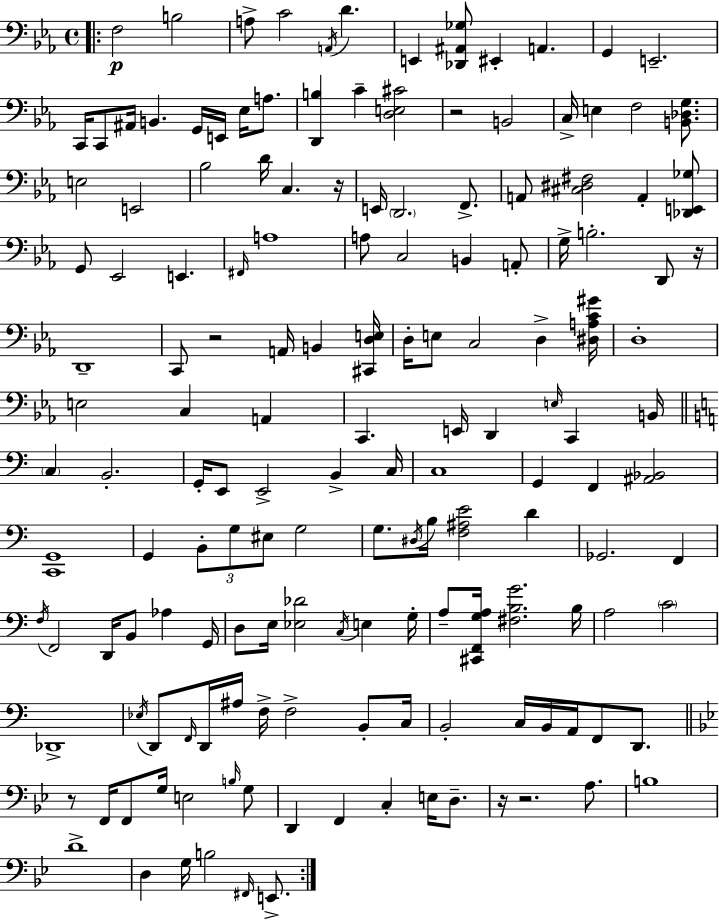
F3/h B3/h A3/e C4/h {A2/s} D4/q. E2/q [Db2,A#2,Gb3]/e E#2/q A2/q. G2/q E2/h. C2/s C2/e A#2/s B2/q. G2/s E2/s Eb3/s A3/e. [D2,B3]/q C4/q [D3,E3,C#4]/h R/h B2/h C3/s E3/q F3/h [B2,Db3,G3]/e. E3/h E2/h Bb3/h D4/s C3/q. R/s E2/s D2/h. F2/e. A2/e [C#3,D#3,F#3]/h A2/q [Db2,E2,Gb3]/e G2/e Eb2/h E2/q. {F#2/s} A3/w A3/e C3/h B2/q A2/e G3/s B3/h. D2/e R/s D2/w C2/e R/h A2/s B2/q [C#2,D3,E3]/s D3/s E3/e C3/h D3/q [D#3,A3,C4,G#4]/s D3/w E3/h C3/q A2/q C2/q. E2/s D2/q {E3/s} C2/q B2/s C3/q B2/h. G2/s E2/e E2/h B2/q C3/s C3/w G2/q F2/q [A#2,Bb2]/h [C2,G2]/w G2/q 3(B2/e G3/e E#3/e) G3/h G3/e. {D#3/s} B3/s [F3,A#3,E4]/h D4/q Gb2/h. F2/q {F3/s} F2/h D2/s B2/e Ab3/q G2/s D3/e E3/s [Eb3,Db4]/h {C3/s} E3/q G3/s A3/e [C#2,F2,G3,A3]/s [F#3,B3,G4]/h. B3/s A3/h C4/h Db2/w {Eb3/s} D2/e {F2/s} D2/s A#3/s F3/s F3/h B2/e C3/s B2/h C3/s B2/s A2/s F2/e D2/e. R/e F2/s F2/e G3/s E3/h {B3/s} G3/e D2/q F2/q C3/q E3/s D3/e. R/s R/h. A3/e. B3/w D4/w D3/q G3/s B3/h {F#2/s} E2/e.